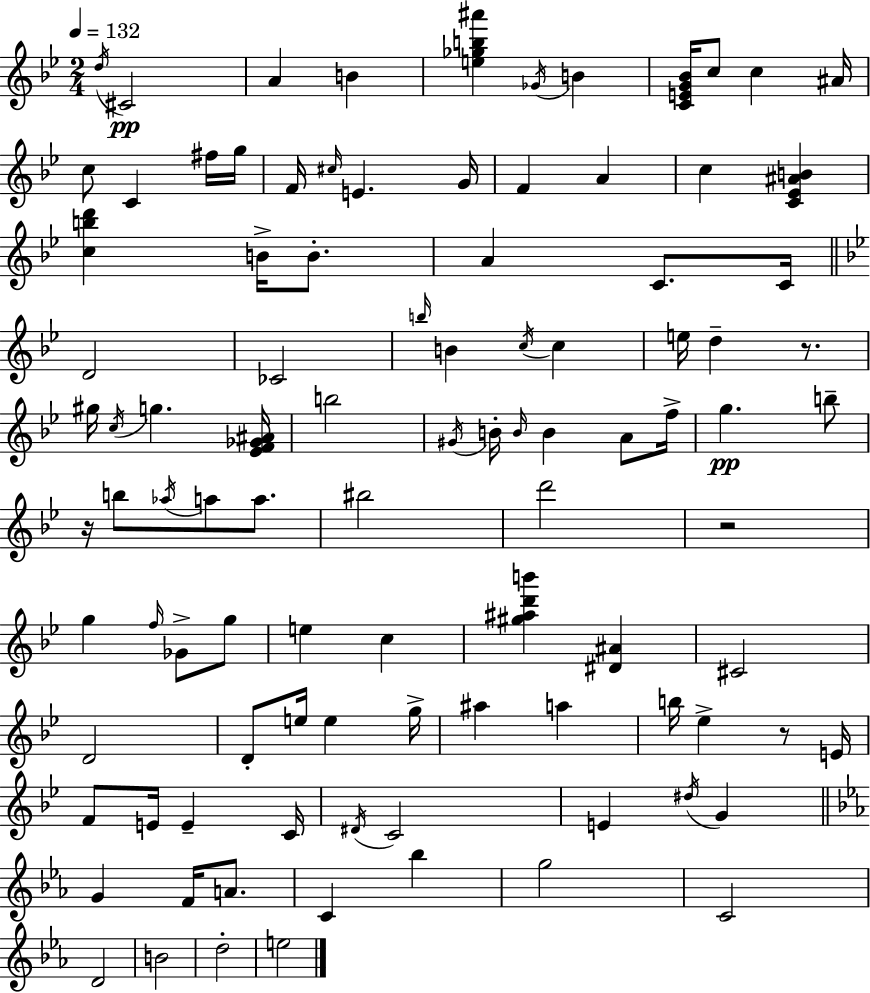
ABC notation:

X:1
T:
M:2/4
L:1/8
Q:1/4=132
K:Bb
{/d/2} !pp!^C4 | A2 =B2 | [=e_g=b^a']2 {/_G/2} =B2 | [C=EGB]/2 c c2 ^A/2 |
c C2 ^f/2 g/2 | F/2 {^c/2} =E3 G/2 | F2 A2 | c2 [CE^A=B]2 |
[c=bd']2 !accent!=B/2 .=B3/2 | A2 C3/2 C/2 ||
K:Bb
D4 | _C4 | {=b/2} =B2 {/c/2} c2 | =e/2 !tenuto!d2 z3/2 |
^g/2 {/c/2} =g3 [EF_G^A]/2 | =b4 | {/^G/2} .=B/2 {=B/2} =B2 A !accent!f/2 | !pp!g3 !tenuto!=b |
z/2 =b {/_a/2} =a =a3/2 | ^b4 | d'4 | z4 |
g2 {f/2} !accent!_G =g | =e2 c2 | [^g^ad'=b']2 [^D^A]2 | ^C4 |
D4 | .D =e/2 =e2 !accent!g/2 | ^a2 =a2 | =b/2 !accent!e2 z =E/2 |
F =E/2 !tenuto!=E2 C/2 | {/^D/2} C4 | =E2 {/^d/2} G2 ||
K:Eb
G2 F/2 =A3/2 | C2 b2 | g4 | C4 |
D4 | =B4 | .d4 | =e4 |]